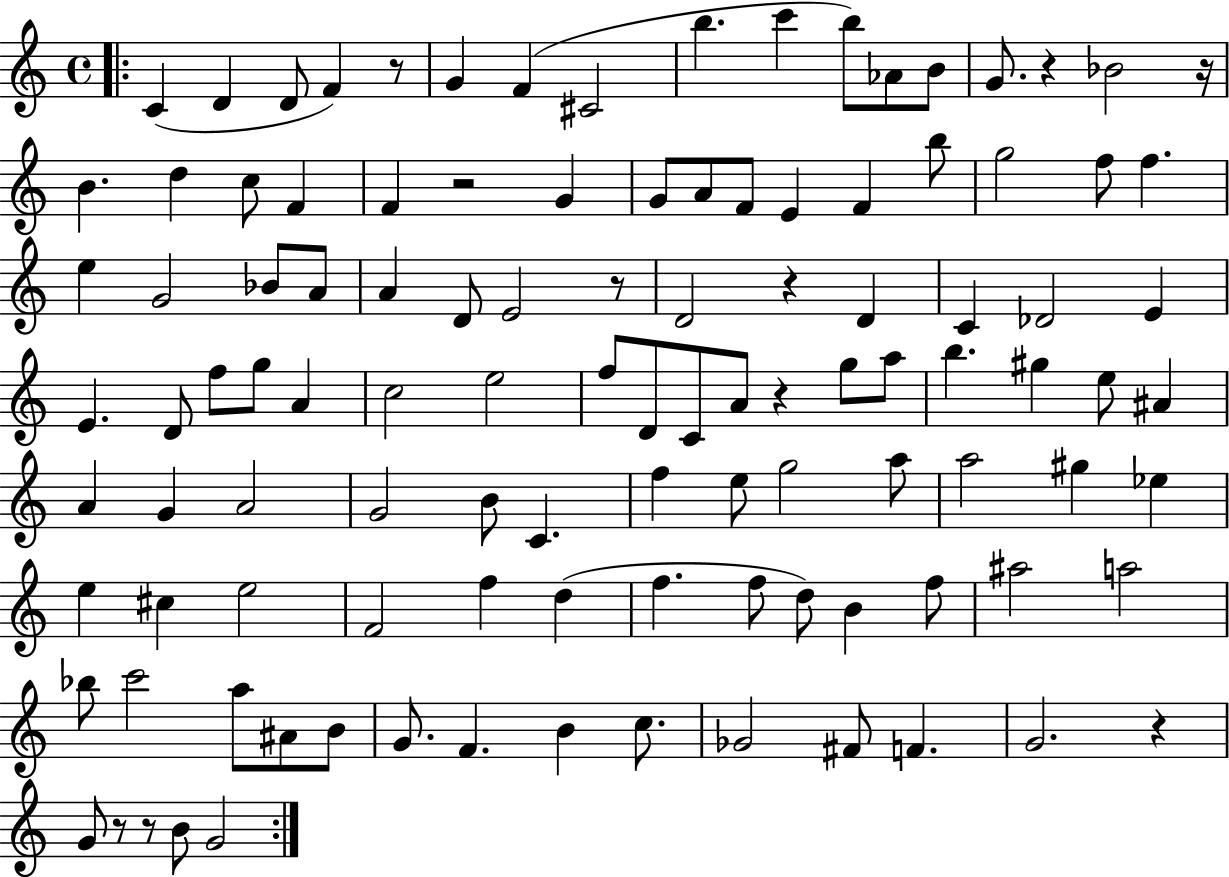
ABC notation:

X:1
T:
M:C
L:1/8
K:C
|: (C2 D2 D F2) z | G2 (F2 ^C4 | b3 c'2 b) _A B | G3/2 z2 _B4 z/2 |
B3 d2 c F2 | F2 z4 G2 | G A F E2 F2 b | g4 f f3 |
e2 G4 _B A | A2 D E4 z | D4 z2 D2 | C2 _D4 E2 |
E3 D f g A2 | c4 e4 | f D C A z2 g a | b3 ^g2 e ^A2 |
A2 G2 A4 | G4 B C3 | f2 e g4 a | a4 ^g2 _e2 |
e2 ^c2 e4 | F4 f2 (d2 | f3 f d) B2 f | ^a4 =a4 |
_b c'4 a ^A =B | G3/2 F3 B2 c3/2 | _G4 ^F =F3 | G6 z2 |
G z z B G4 :|